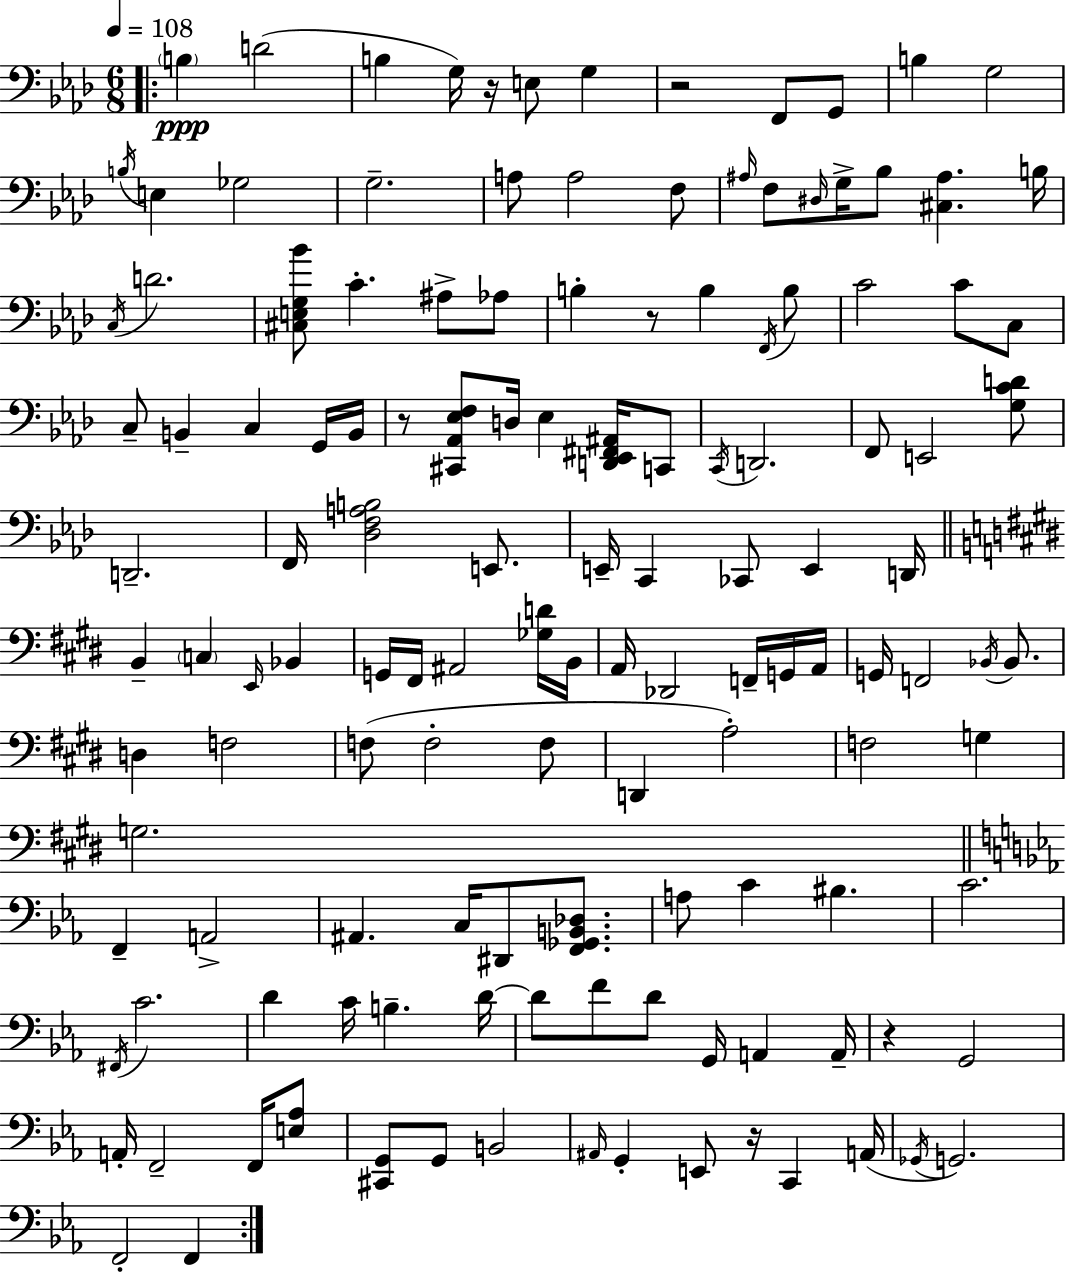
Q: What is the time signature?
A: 6/8